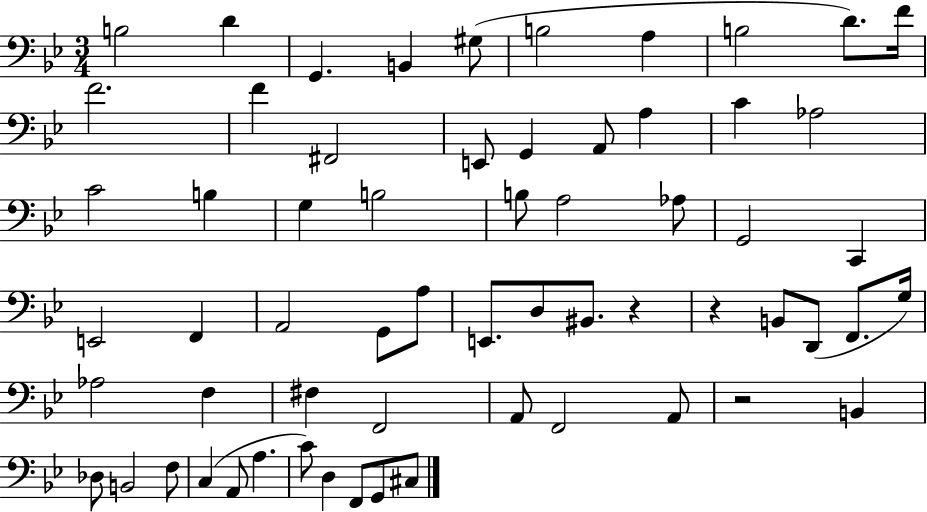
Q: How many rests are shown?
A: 3